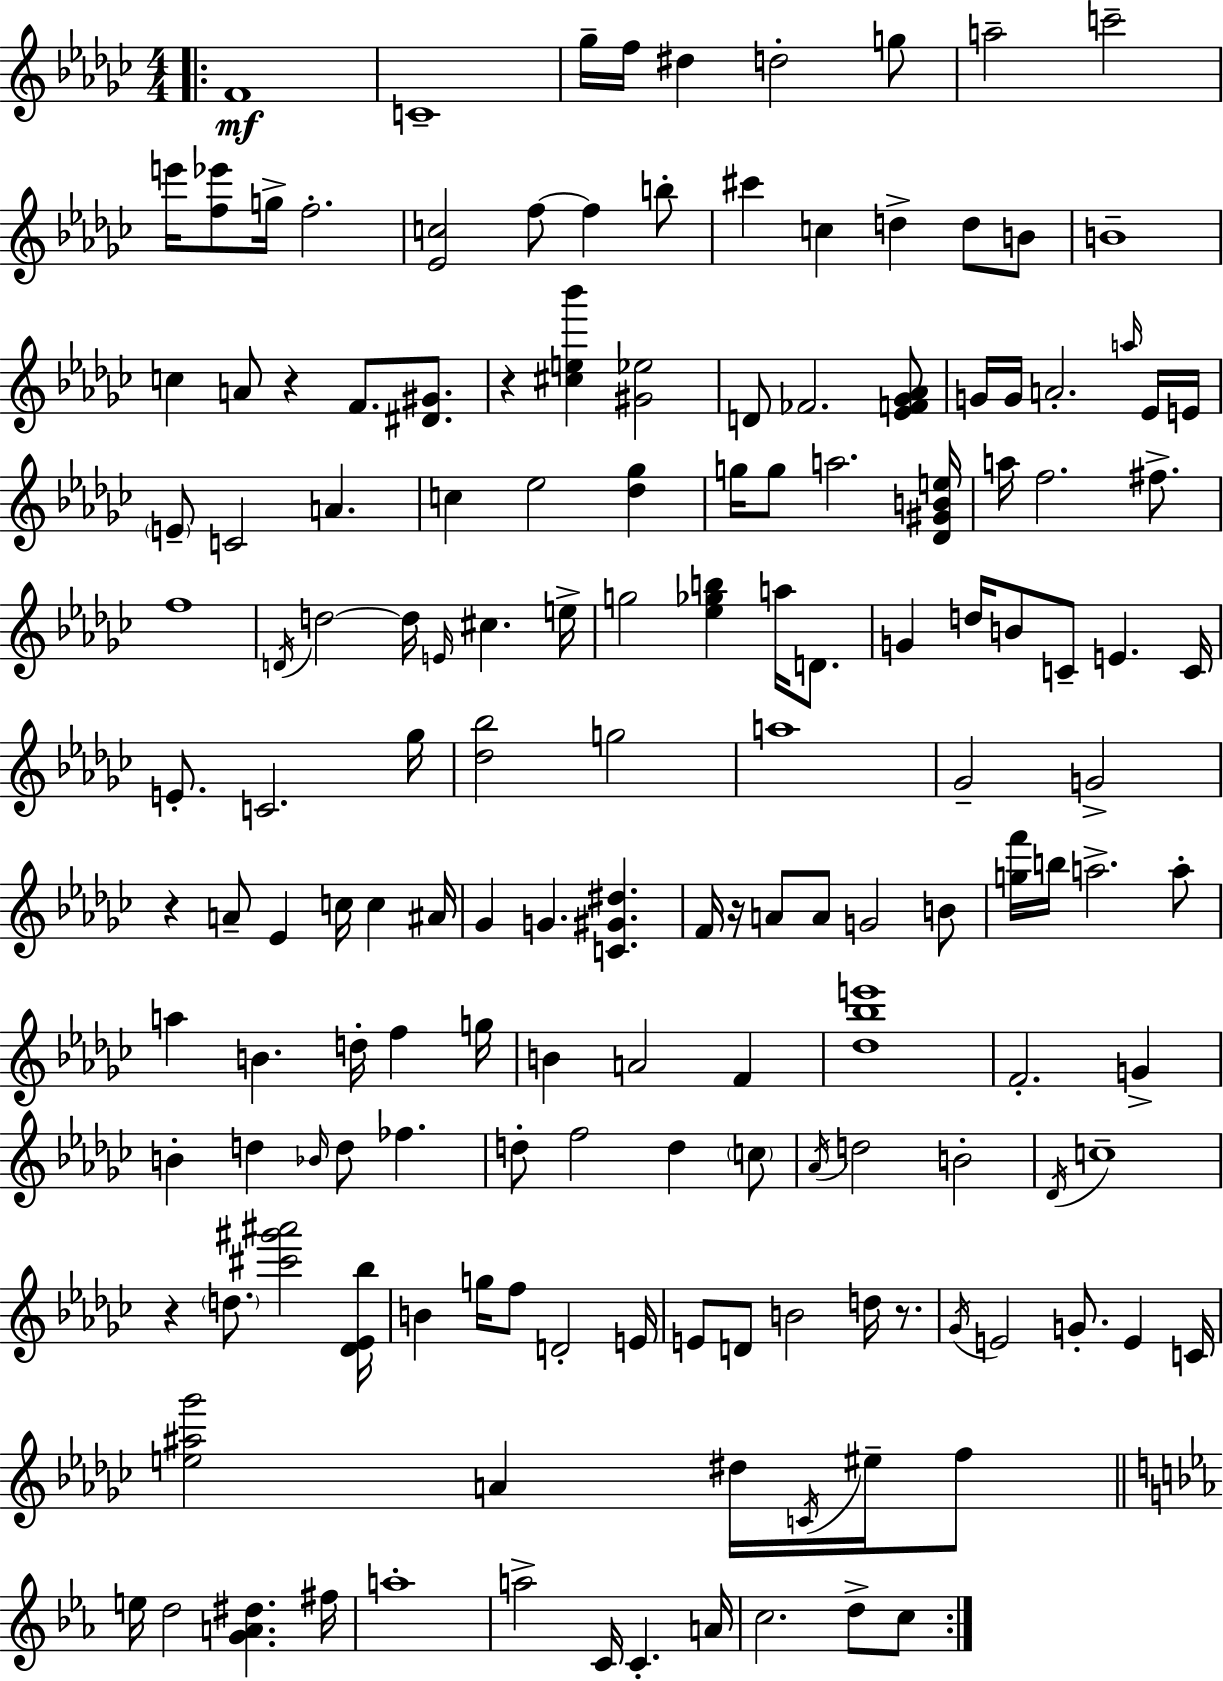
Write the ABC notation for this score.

X:1
T:
M:4/4
L:1/8
K:Ebm
|: !mf!F8 | !tenuto!=C8 | !tenuto!g/2 f/2 ^d2 .=d4 =g | !tenuto!=a4 !tenuto!=c'4 |
=e'/2 [f_e'] !accent!=g/2 .f6 | [E=c]4 f- f2 .=b | ^c'2 =c2 !accent!=d2 =d =B | !tenuto!=B8 |
=c2 =A z2 F3/2 [^D^G]3/2 | z2 [^c=eb']2 [^G_e]4 | =D _F6 [E=FGA] | =G/2 =G/2 .=A6 {=a/2} E/2 =E/2 |
!tenuto!=E =C4 =A3 | =c2 e4 [dg]2 | =g/2 =g =a6 [D^G=B=e]/2 | =a/2 f6 !accent!^f3/2 |
f8 | {/=D/2} =d4- =d/2 {=E/2} ^c3 !accent!=e/2 | =g4 [e_g=b]2 =a/2 =D3/2 | =G2 =d/2 =B !tenuto!=C =E3 =C/2 |
.=E3/2 =C6 g/2 | [db]4 =g4 | =a8 | !tenuto!G4 !accent!=G4 |
z2 !tenuto!=A E2 =c/2 =c2 ^A/2 | G2 =G3 [=C^G^d]3 | F/2 z/2 =A =A =G4 =B | [=gf']/2 =b/2 !accent!=a6 .=a |
=a2 =B3 .=d/2 f2 =g/2 | =B2 =A4 F2 | [db=e']8 | .F6 !accent!=G2 |
.=B2 =d2 {_B/2} =d _f3 | .=d f4 =d2 =c | {/A/2} =d4 .=B4 | {/D/2} !tenuto!=c8 |
z2 =d3/2 [^c'^g'^a']4 [_DEb]/2 | =B2 =g/2 f .=D4 =E/2 | =E =D =B4 =d/2 z3/2 | {/G/2} =E4 .=G3/2 =E2 =C/2 |
[=e^ag']4 =A2 ^d/2 {/=C/2} !tenuto!^e/2 f ||
K:Cm
=e/2 d4 [G=A^d]3 ^f/2 | .=a8 | !accent!=a4 C/2 .C3 =A/2 | c6 !accent!d c :|